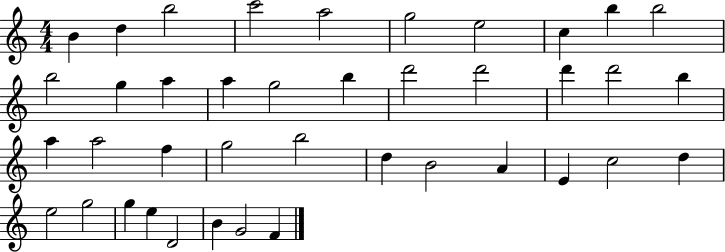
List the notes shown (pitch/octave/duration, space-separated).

B4/q D5/q B5/h C6/h A5/h G5/h E5/h C5/q B5/q B5/h B5/h G5/q A5/q A5/q G5/h B5/q D6/h D6/h D6/q D6/h B5/q A5/q A5/h F5/q G5/h B5/h D5/q B4/h A4/q E4/q C5/h D5/q E5/h G5/h G5/q E5/q D4/h B4/q G4/h F4/q